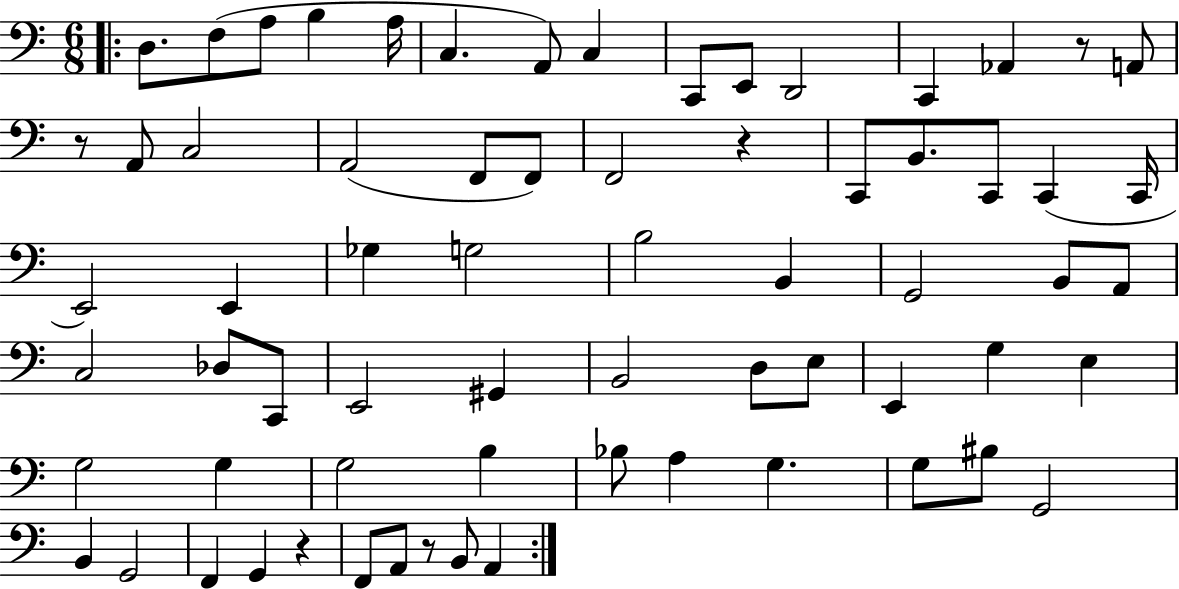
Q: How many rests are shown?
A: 5